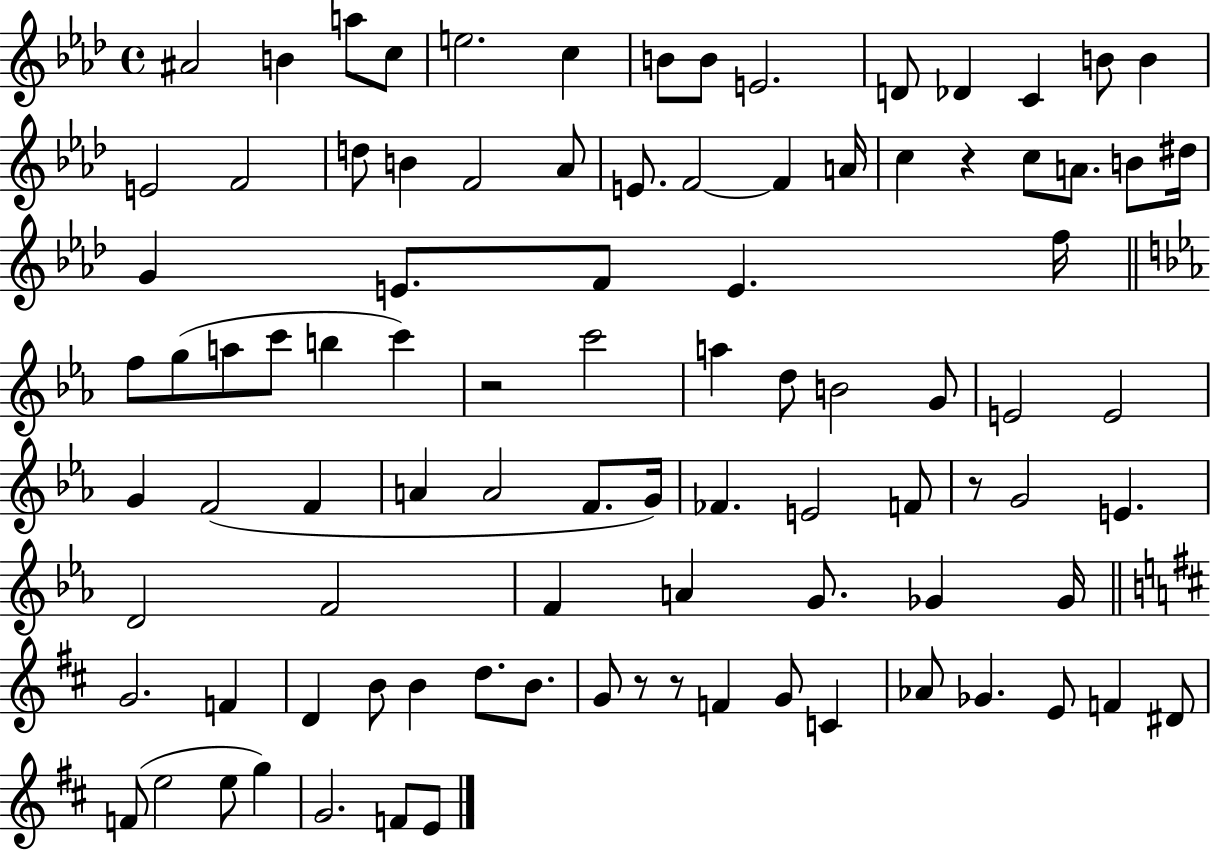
{
  \clef treble
  \time 4/4
  \defaultTimeSignature
  \key aes \major
  ais'2 b'4 a''8 c''8 | e''2. c''4 | b'8 b'8 e'2. | d'8 des'4 c'4 b'8 b'4 | \break e'2 f'2 | d''8 b'4 f'2 aes'8 | e'8. f'2~ f'4 a'16 | c''4 r4 c''8 a'8. b'8 dis''16 | \break g'4 e'8. f'8 e'4. f''16 | \bar "||" \break \key ees \major f''8 g''8( a''8 c'''8 b''4 c'''4) | r2 c'''2 | a''4 d''8 b'2 g'8 | e'2 e'2 | \break g'4 f'2( f'4 | a'4 a'2 f'8. g'16) | fes'4. e'2 f'8 | r8 g'2 e'4. | \break d'2 f'2 | f'4 a'4 g'8. ges'4 ges'16 | \bar "||" \break \key b \minor g'2. f'4 | d'4 b'8 b'4 d''8. b'8. | g'8 r8 r8 f'4 g'8 c'4 | aes'8 ges'4. e'8 f'4 dis'8 | \break f'8( e''2 e''8 g''4) | g'2. f'8 e'8 | \bar "|."
}